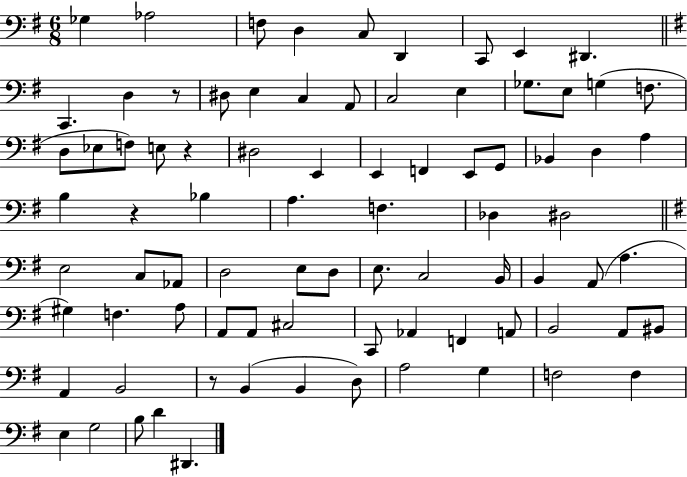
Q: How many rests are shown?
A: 4